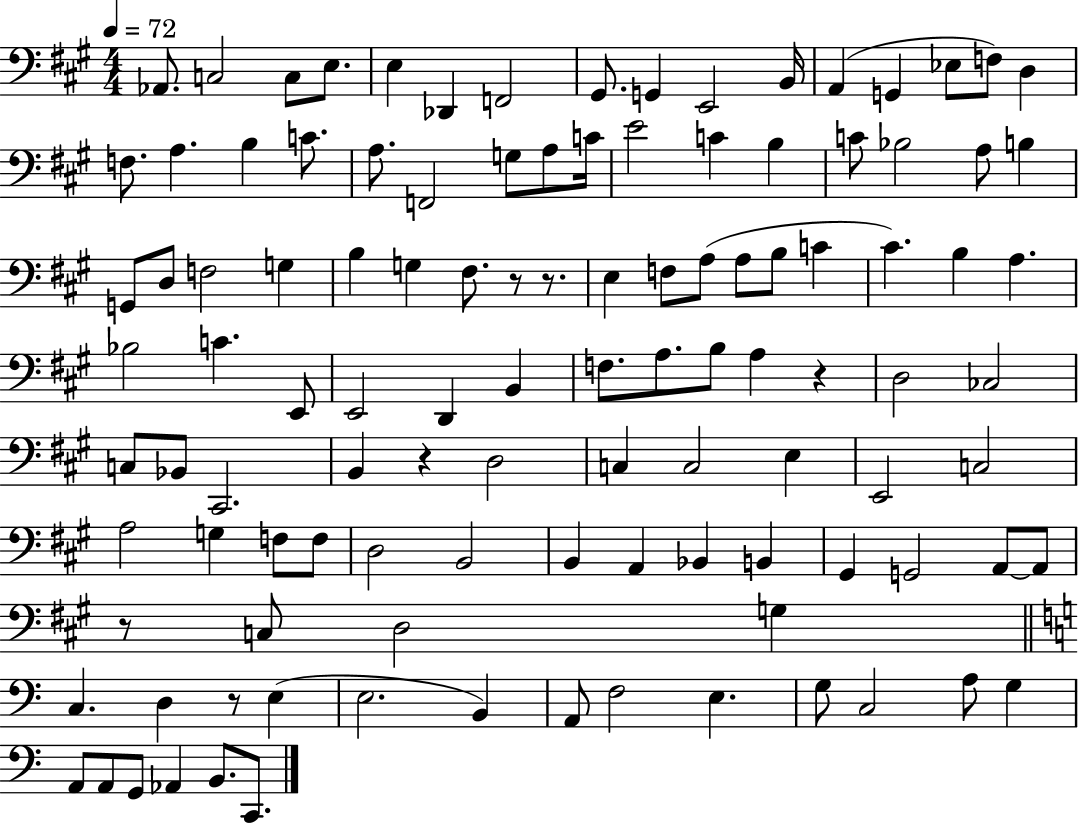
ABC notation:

X:1
T:
M:4/4
L:1/8
Q:1/4=72
K:A clef=bass
_A,,3/2 =C,4 =C, E,3/2 | E,2 _D,,2 =F,,4 | G,,3/2 =G,,2 E,,4 B,,/2 | (A,,2 =G,,2 _E, =F,) D,2 |
=F,3/2 A,3 B,2 =C3/2 | A,3/2 =F,,4 =G, A, =C/2 | E4 =C2 B,2 | =C _B,4 A, =B,2 |
=G,, D, =F,4 =G,2 | B,2 =G,2 F,3/2 z z3/2 | E,2 =F, (A, A, B, =C2 | C3) B,2 A,3 |
_B,4 =C3 E,, | E,,4 D,,2 B,,2 | =F,3/2 A,3/2 B, A,2 z2 | D,4 _C,4 |
=C, _B,, ^C,,6 | B,,2 z2 D,4 | =C,2 =C,4 E,2 | E,,4 =C,4 |
A,4 =G,2 =F, =F, | D,4 B,,4 | B,,2 A,,2 _B,,2 =B,,2 | G,,2 =G,,4 A,,- A,, |
z =C, D,4 =G,2 ||
K:C clef=bass
C,3 D,2 z (E,2 | E,6 B,,2) | A,, F,4 E,3 | G, C,4 A, G,2 |
A,, A,, G,, _A,,2 B,,3/2 C,,3/2 |]